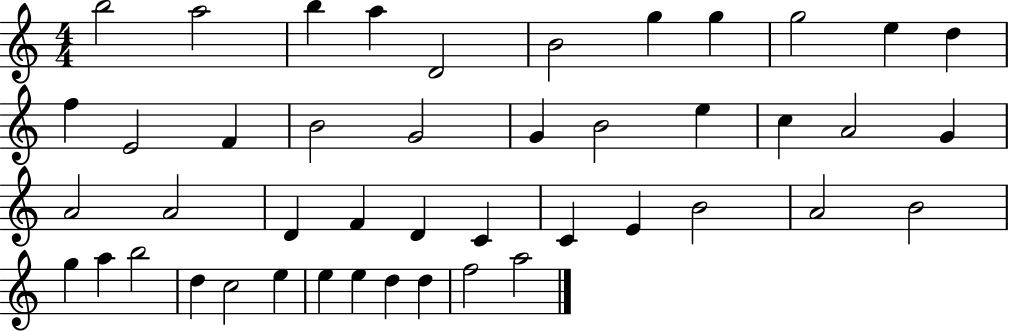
{
  \clef treble
  \numericTimeSignature
  \time 4/4
  \key c \major
  b''2 a''2 | b''4 a''4 d'2 | b'2 g''4 g''4 | g''2 e''4 d''4 | \break f''4 e'2 f'4 | b'2 g'2 | g'4 b'2 e''4 | c''4 a'2 g'4 | \break a'2 a'2 | d'4 f'4 d'4 c'4 | c'4 e'4 b'2 | a'2 b'2 | \break g''4 a''4 b''2 | d''4 c''2 e''4 | e''4 e''4 d''4 d''4 | f''2 a''2 | \break \bar "|."
}